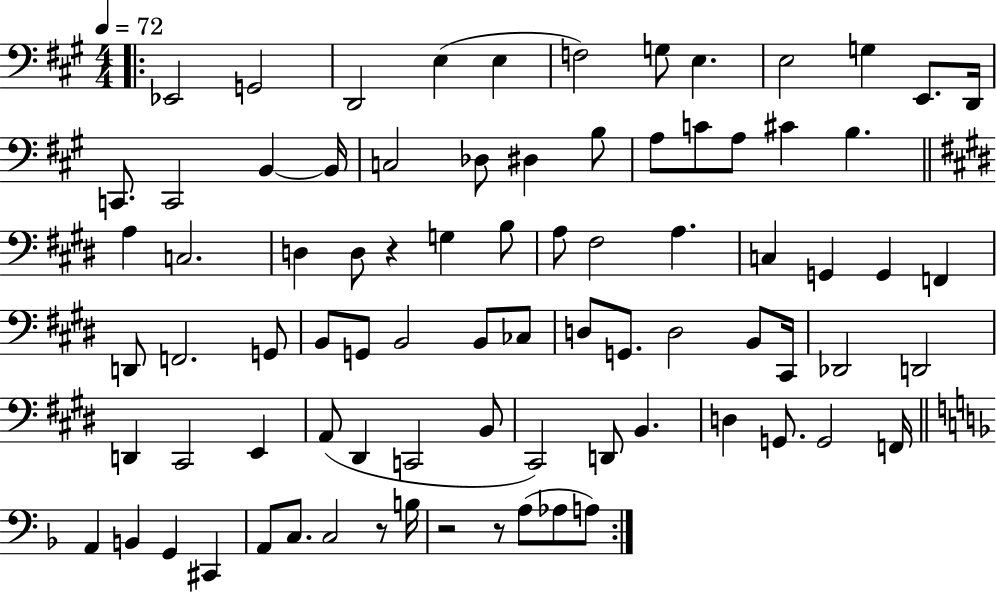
Eb2/h G2/h D2/h E3/q E3/q F3/h G3/e E3/q. E3/h G3/q E2/e. D2/s C2/e. C2/h B2/q B2/s C3/h Db3/e D#3/q B3/e A3/e C4/e A3/e C#4/q B3/q. A3/q C3/h. D3/q D3/e R/q G3/q B3/e A3/e F#3/h A3/q. C3/q G2/q G2/q F2/q D2/e F2/h. G2/e B2/e G2/e B2/h B2/e Cb3/e D3/e G2/e. D3/h B2/e C#2/s Db2/h D2/h D2/q C#2/h E2/q A2/e D#2/q C2/h B2/e C#2/h D2/e B2/q. D3/q G2/e. G2/h F2/s A2/q B2/q G2/q C#2/q A2/e C3/e. C3/h R/e B3/s R/h R/e A3/e Ab3/e A3/e